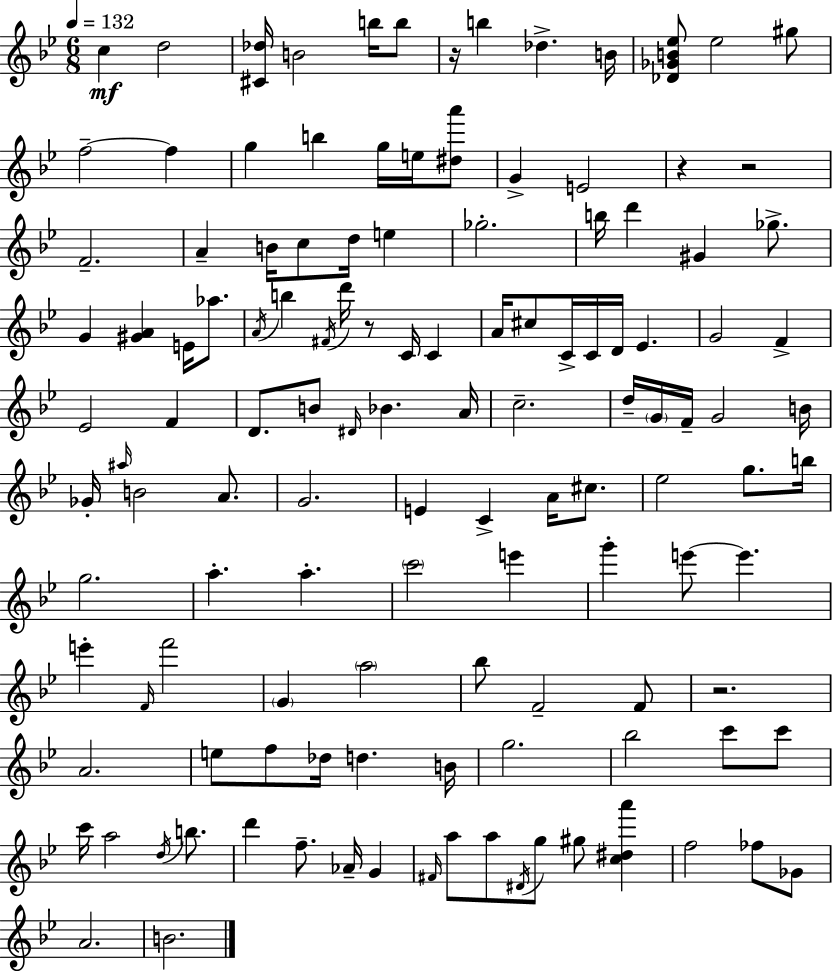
X:1
T:
M:6/8
L:1/8
Q:1/4=132
K:Gm
!mf!c2 d4 | [^C_d]/2 =B4 =b/2 =b | z/2 =b2 !accent!_d3 =B/2 | [_D_G=Be] e4 ^g |
!tenuto!f4- f2 | g2 =b2 g/2 =e/2 [^da'] | !accent!G2 =E4 | z2 z4 |
!tenuto!F6 | !tenuto!A2 =B/2 c d/2 =e2 | ._g6 | =b/2 d'2 ^G2 !accent!_g3/2 |
G2 [^GA]2 =E/2 _a3/2 | {/A/2} =b2 {/^F/2} d'/2 z C/2 C2 | A/2 ^c !accent!=C/2 =C/2 D/2 E3 | G4 !accent!F2 |
E4 F2 | D3/2 =B {^D/2} _B3 A/2 | !tenuto!c6 | !tenuto!d/2 G/2 !tenuto!F/2 G4 =B/2 |
._G/2 {^a/2} =B4 =A3/2 | G6 | =E2 !accent!C2 A/2 ^c3/2 | e4 g3/2 =b/2 |
g6 | .a3 .a3 | c'4 =e'2 | .g'2 =e'- =e'3 |
.=e'2 {F/2} f'4 | G2 a4 | b !tenuto!F4 F | z6 |
A6 | =e f _d/2 =d3 =B/2 | g6 | b4 c' c' |
c'/2 a4 {/d/2} =b3/2 | d'2 !tenuto!f3/2 !tenuto!_A/2 G2 | {^F/2} a a {/^D/2} g ^g [c^da']2 | f4 _f _G |
A6 | =B6 |]